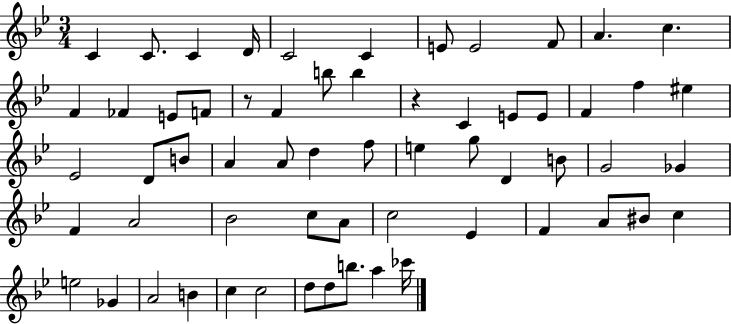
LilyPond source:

{
  \clef treble
  \numericTimeSignature
  \time 3/4
  \key bes \major
  c'4 c'8. c'4 d'16 | c'2 c'4 | e'8 e'2 f'8 | a'4. c''4. | \break f'4 fes'4 e'8 f'8 | r8 f'4 b''8 b''4 | r4 c'4 e'8 e'8 | f'4 f''4 eis''4 | \break ees'2 d'8 b'8 | a'4 a'8 d''4 f''8 | e''4 g''8 d'4 b'8 | g'2 ges'4 | \break f'4 a'2 | bes'2 c''8 a'8 | c''2 ees'4 | f'4 a'8 bis'8 c''4 | \break e''2 ges'4 | a'2 b'4 | c''4 c''2 | d''8 d''8 b''8. a''4 ces'''16 | \break \bar "|."
}